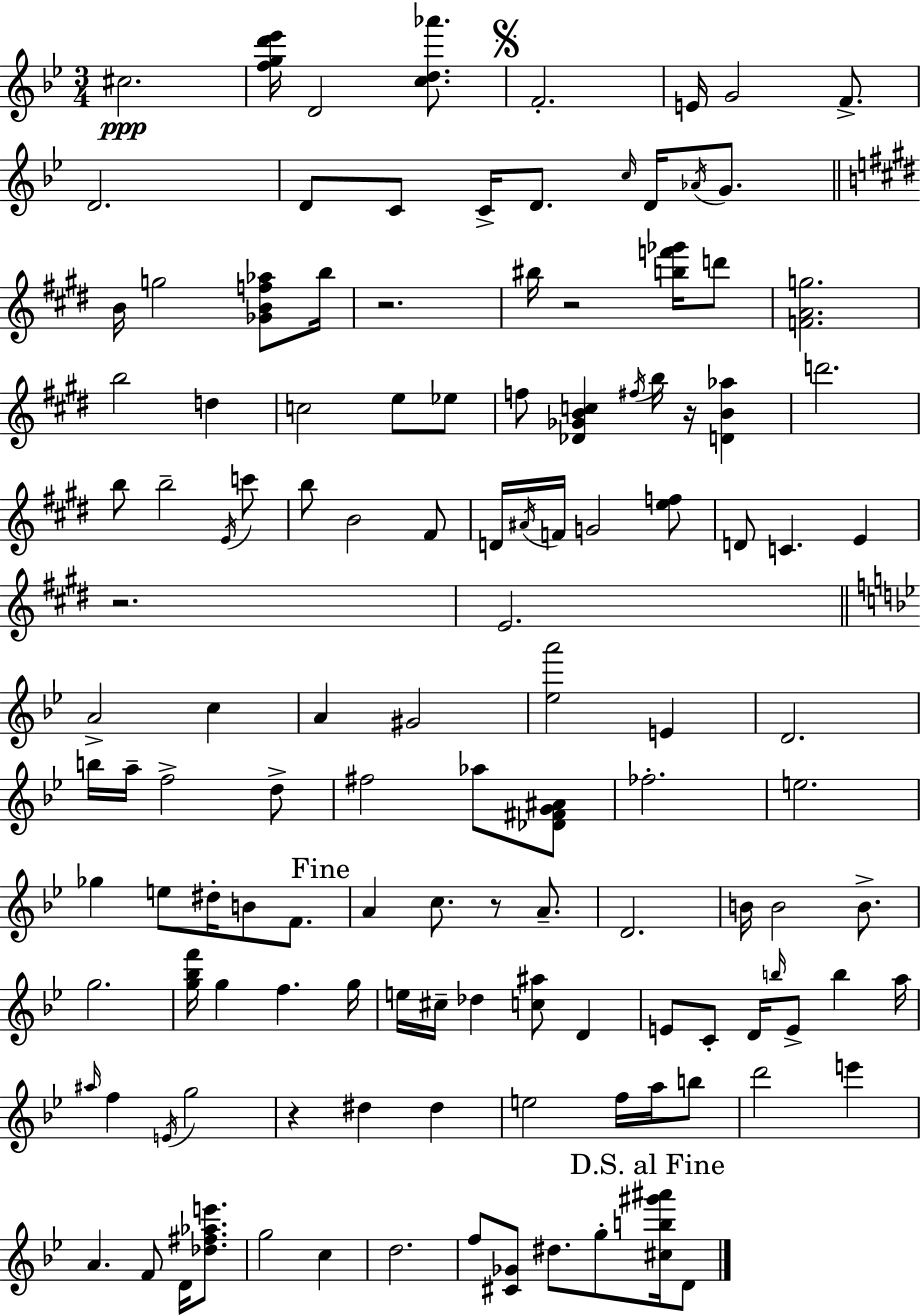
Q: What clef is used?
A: treble